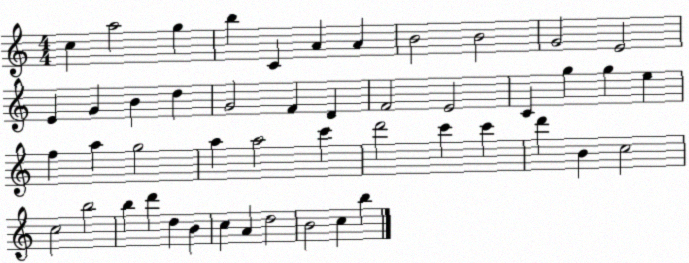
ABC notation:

X:1
T:
M:4/4
L:1/8
K:C
c2 a4 g2 | b2 C2 A2 A2 | B4 B4 | G4 E4 |
E2 G2 B2 d2 | G4 F2 D2 | F4 E4 | C2 g2 g2 e2 |
f2 a2 g4 | a2 a4 c'2 | d'4 c'2 c'2 | d'2 B2 c4 |
c4 b4 | b2 d'2 d2 B2 | c2 A2 d4 | B4 c2 b2 |]